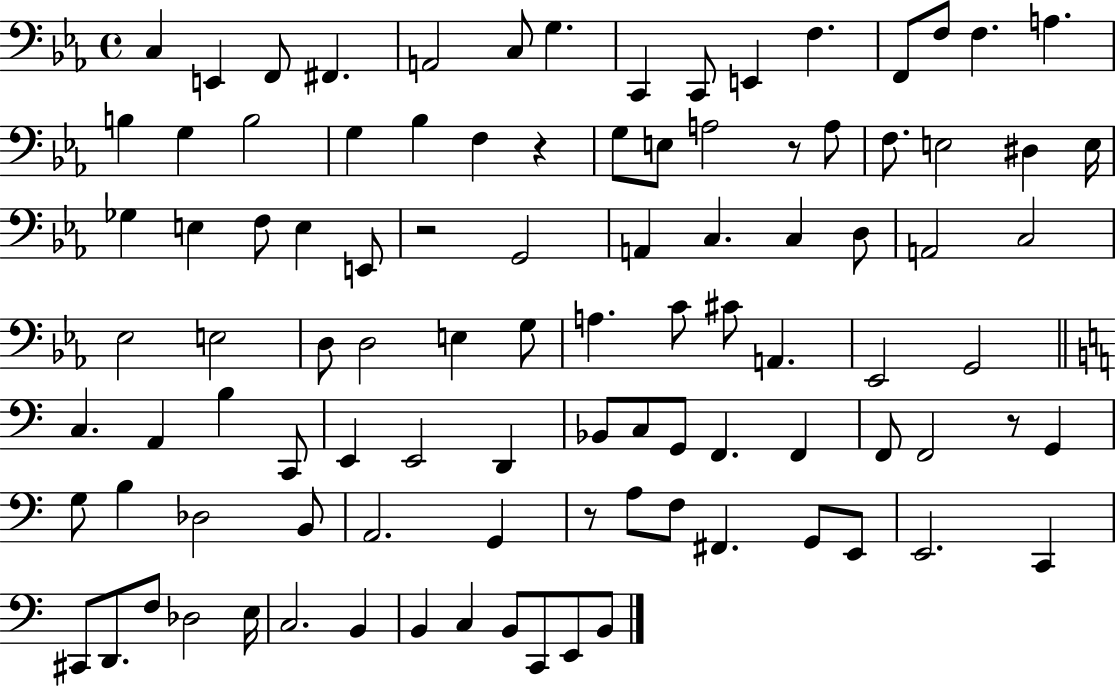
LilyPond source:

{
  \clef bass
  \time 4/4
  \defaultTimeSignature
  \key ees \major
  c4 e,4 f,8 fis,4. | a,2 c8 g4. | c,4 c,8 e,4 f4. | f,8 f8 f4. a4. | \break b4 g4 b2 | g4 bes4 f4 r4 | g8 e8 a2 r8 a8 | f8. e2 dis4 e16 | \break ges4 e4 f8 e4 e,8 | r2 g,2 | a,4 c4. c4 d8 | a,2 c2 | \break ees2 e2 | d8 d2 e4 g8 | a4. c'8 cis'8 a,4. | ees,2 g,2 | \break \bar "||" \break \key c \major c4. a,4 b4 c,8 | e,4 e,2 d,4 | bes,8 c8 g,8 f,4. f,4 | f,8 f,2 r8 g,4 | \break g8 b4 des2 b,8 | a,2. g,4 | r8 a8 f8 fis,4. g,8 e,8 | e,2. c,4 | \break cis,8 d,8. f8 des2 e16 | c2. b,4 | b,4 c4 b,8 c,8 e,8 b,8 | \bar "|."
}